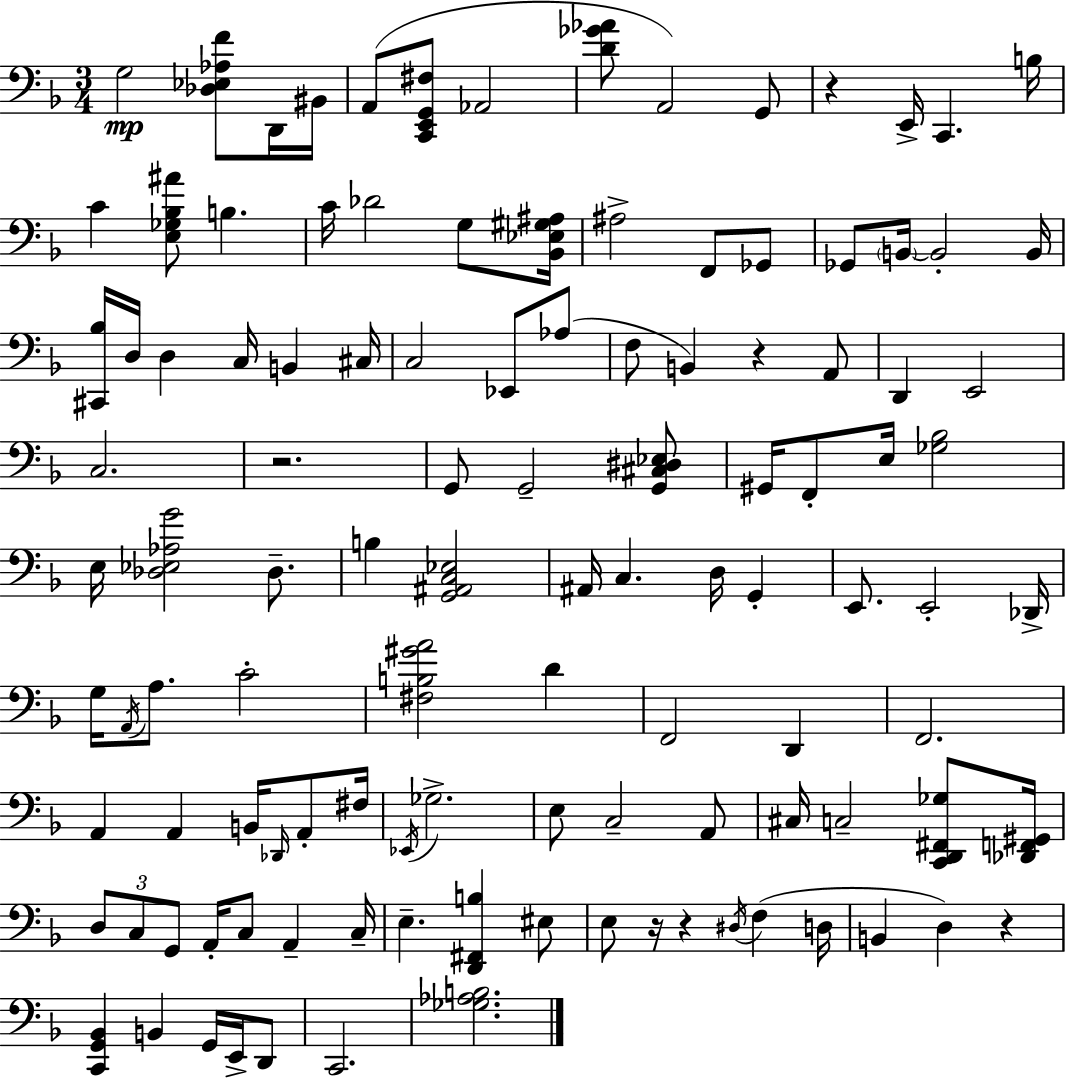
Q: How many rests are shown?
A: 6